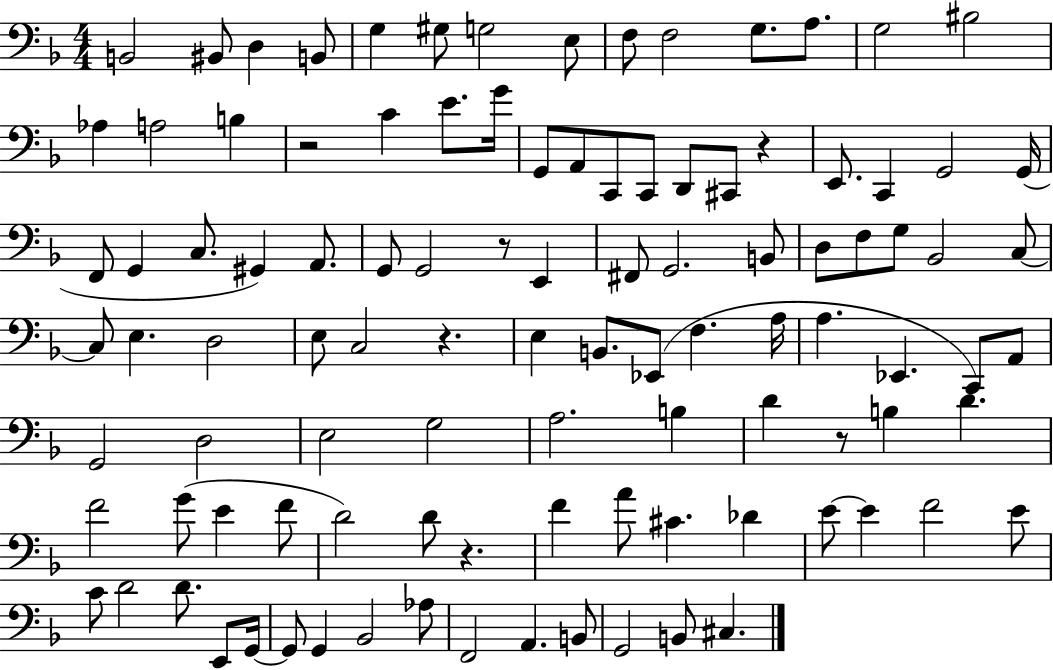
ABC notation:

X:1
T:
M:4/4
L:1/8
K:F clef=bass
=B,,4 ^B,, D,2 =B,, | G,2 ^G, =G,4 E, | F, F,4 G,3/2 A,3/2 | G,4 ^B,4 |
_A,2 =A,4 =B,2 | z4 C2 E3/2 G/2 | G,, A,, C,, C,, D,, ^C,, z2 | E,,3/2 C,,2 G,,4 (G,,/2 |
F,, G,,2 C,3/2 ^G,,2) A,,3/2 | G,, G,,4 z E,,2 | ^F,, G,,6 =B,, | D, F, G, B,,4 C,- |
C, E,3 D,4 | E, C,4 z3 | E,2 =B,,3/2 (_E,, F,3 A,/2 | A,3 _E,,3 C,,) A,, |
G,,4 D,4 | E,4 G,4 | A,6 =B,2 | D2 z =B,2 D3 |
F4 (G E2 F | D4) D z3 | F2 A ^C3 _D2 | E- E2 F4 E |
C D4 D3/2 E,, G,,/2- | G,, G,,2 B,,4 _A, | F,,4 A,,3 =B,, | G,,4 =B,, ^C,3 |]